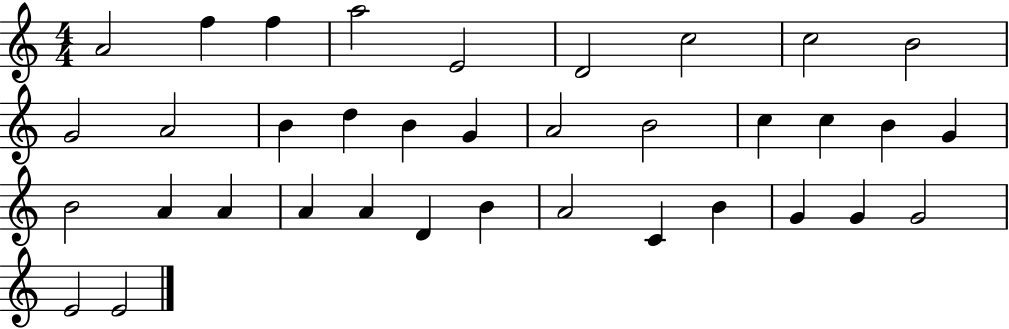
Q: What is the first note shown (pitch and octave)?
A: A4